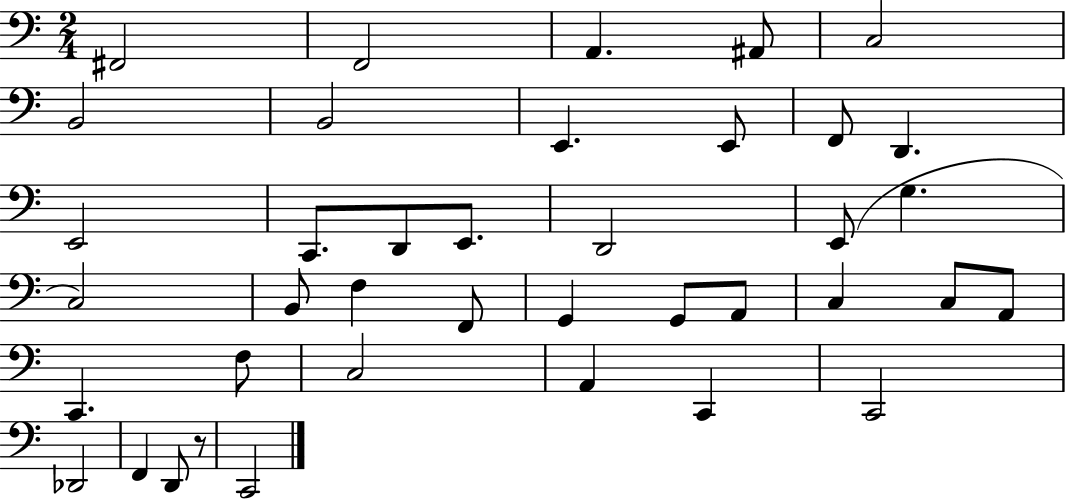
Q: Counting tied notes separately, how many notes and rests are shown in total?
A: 39